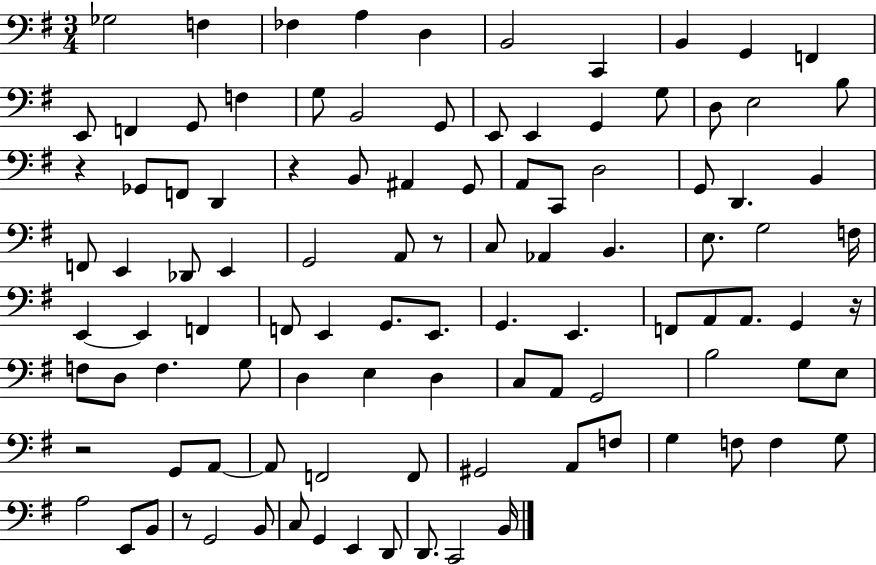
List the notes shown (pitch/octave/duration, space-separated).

Gb3/h F3/q Fb3/q A3/q D3/q B2/h C2/q B2/q G2/q F2/q E2/e F2/q G2/e F3/q G3/e B2/h G2/e E2/e E2/q G2/q G3/e D3/e E3/h B3/e R/q Gb2/e F2/e D2/q R/q B2/e A#2/q G2/e A2/e C2/e D3/h G2/e D2/q. B2/q F2/e E2/q Db2/e E2/q G2/h A2/e R/e C3/e Ab2/q B2/q. E3/e. G3/h F3/s E2/q E2/q F2/q F2/e E2/q G2/e. E2/e. G2/q. E2/q. F2/e A2/e A2/e. G2/q R/s F3/e D3/e F3/q. G3/e D3/q E3/q D3/q C3/e A2/e G2/h B3/h G3/e E3/e R/h G2/e A2/e A2/e F2/h F2/e G#2/h A2/e F3/e G3/q F3/e F3/q G3/e A3/h E2/e B2/e R/e G2/h B2/e C3/e G2/q E2/q D2/e D2/e. C2/h B2/s